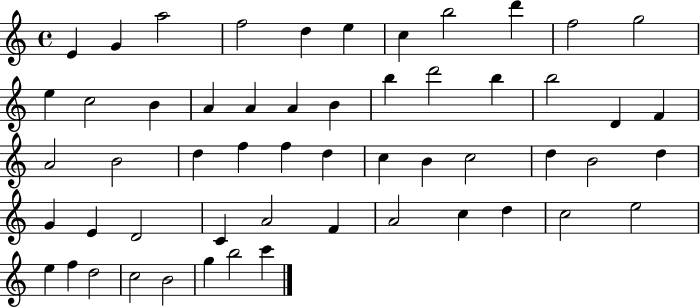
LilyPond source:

{
  \clef treble
  \time 4/4
  \defaultTimeSignature
  \key c \major
  e'4 g'4 a''2 | f''2 d''4 e''4 | c''4 b''2 d'''4 | f''2 g''2 | \break e''4 c''2 b'4 | a'4 a'4 a'4 b'4 | b''4 d'''2 b''4 | b''2 d'4 f'4 | \break a'2 b'2 | d''4 f''4 f''4 d''4 | c''4 b'4 c''2 | d''4 b'2 d''4 | \break g'4 e'4 d'2 | c'4 a'2 f'4 | a'2 c''4 d''4 | c''2 e''2 | \break e''4 f''4 d''2 | c''2 b'2 | g''4 b''2 c'''4 | \bar "|."
}